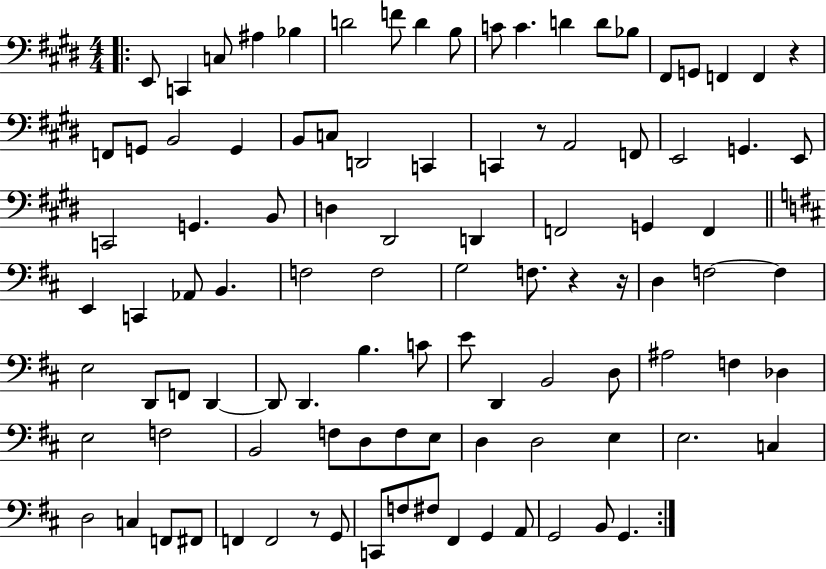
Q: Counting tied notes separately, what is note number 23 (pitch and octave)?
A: B2